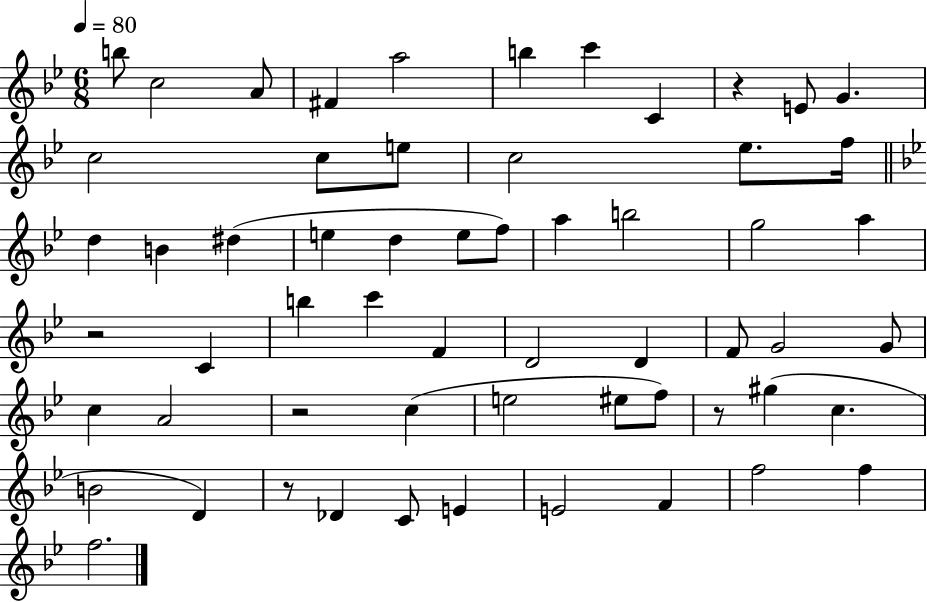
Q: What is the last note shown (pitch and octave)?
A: F5